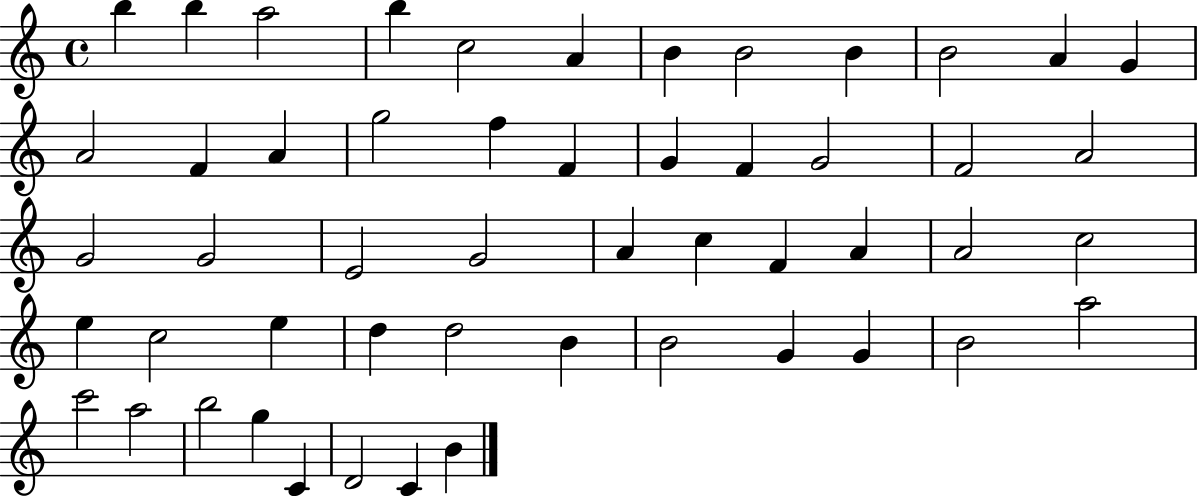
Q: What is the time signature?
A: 4/4